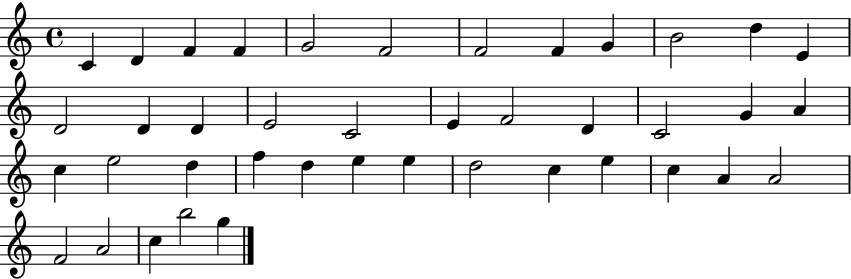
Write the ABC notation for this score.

X:1
T:
M:C
L:1/8
K:C
C2 D2 F2 F2 | G4 F4 | F4 F2 G2 | B4 d2 E2 |
D4 D2 D2 | E4 C4 | E2 F4 D2 | C4 G2 A2 |
c2 e4 d2 | f2 d2 e2 e2 | d4 c2 e2 | c2 A2 A4 |
F4 A4 | c2 b4 g2 |]